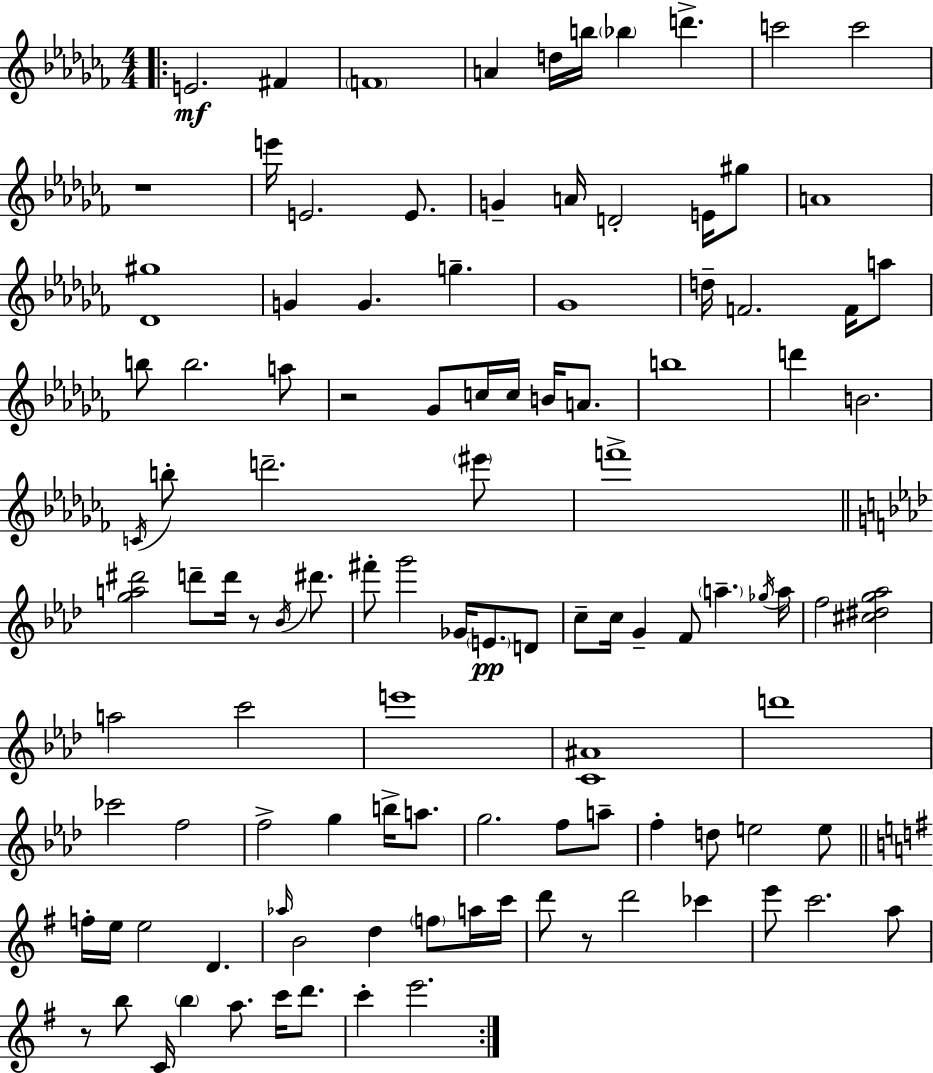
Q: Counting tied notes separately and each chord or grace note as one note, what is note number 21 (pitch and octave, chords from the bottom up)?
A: G4